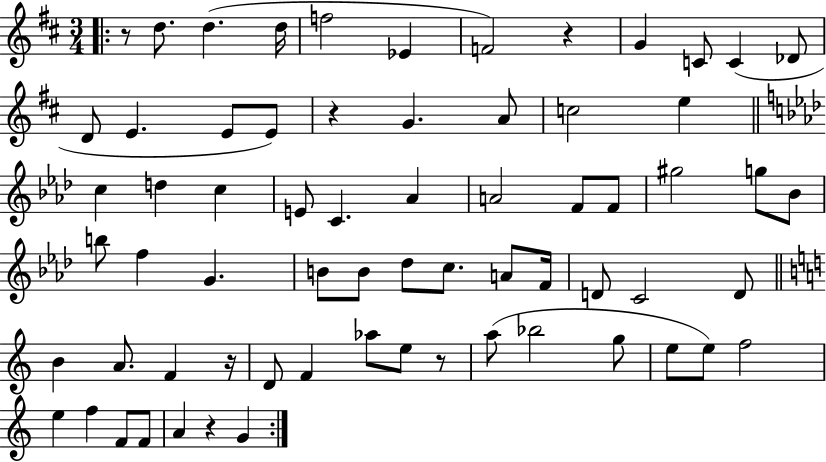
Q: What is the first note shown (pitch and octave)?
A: D5